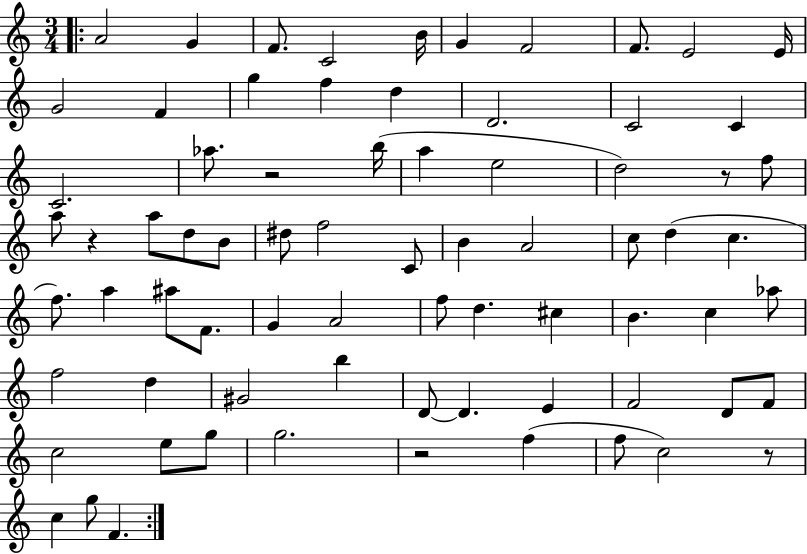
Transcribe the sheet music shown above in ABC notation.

X:1
T:
M:3/4
L:1/8
K:C
|: A4 G2 | F3/2 C4 B/2 | G2 F4 | F3/2 E4 E/2 |
G4 F2 | g2 f2 d2 | D6 | C4 C2 |
C6 | _a3/2 z4 (b/2 | a2 e4 | d4) z f |
a z2 a d B | ^d f4 C | B2 A4 | c (d2 c3 |
f3/2) a2 ^a F3/2 | G2 A4 | f d3 ^c2 | B3 c2 _a |
f4 d2 | ^G4 b2 | D- D3 E2 | F4 D F |
c4 e g | g6 | z4 (f2 | f c4) z |
c2 g F3 :|